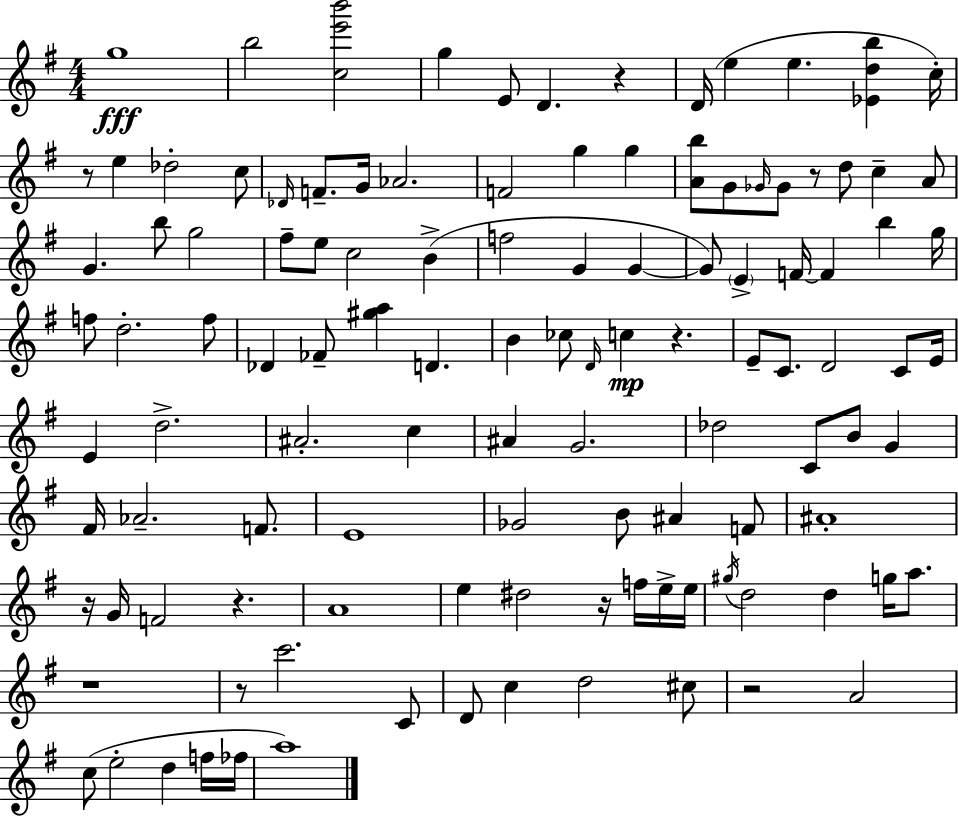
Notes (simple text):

G5/w B5/h [C5,E6,B6]/h G5/q E4/e D4/q. R/q D4/s E5/q E5/q. [Eb4,D5,B5]/q C5/s R/e E5/q Db5/h C5/e {Db4/s} F4/e. G4/s Ab4/h. F4/h G5/q G5/q [A4,B5]/e G4/e {Gb4/s} Gb4/e R/e D5/e C5/q A4/e G4/q. B5/e G5/h F#5/e E5/e C5/h B4/q F5/h G4/q G4/q G4/e E4/q F4/s F4/q B5/q G5/s F5/e D5/h. F5/e Db4/q Fb4/e [G#5,A5]/q D4/q. B4/q Cb5/e {D4/s} C5/q R/q. E4/e C4/e. D4/h C4/e E4/s E4/q D5/h. A#4/h. C5/q A#4/q G4/h. Db5/h C4/e B4/e G4/q F#4/s Ab4/h. F4/e. E4/w Gb4/h B4/e A#4/q F4/e A#4/w R/s G4/s F4/h R/q. A4/w E5/q D#5/h R/s F5/s E5/s E5/s {G#5/s} D5/h D5/q G5/s A5/e. R/w R/e C6/h. C4/e D4/e C5/q D5/h C#5/e R/h A4/h C5/e E5/h D5/q F5/s Fb5/s A5/w